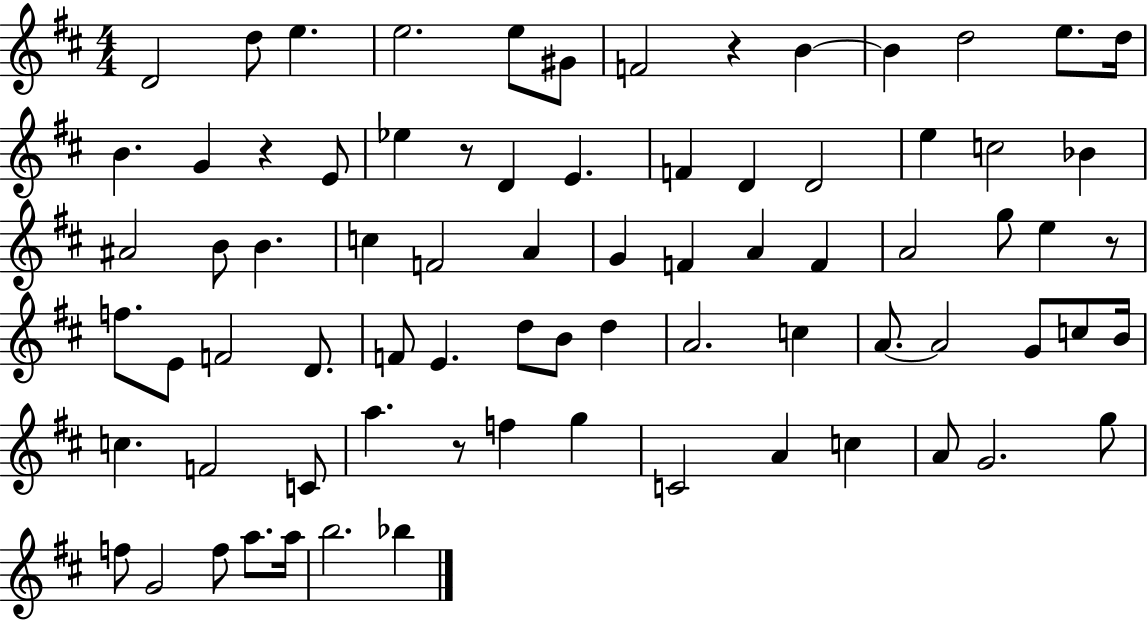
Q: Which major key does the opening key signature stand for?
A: D major